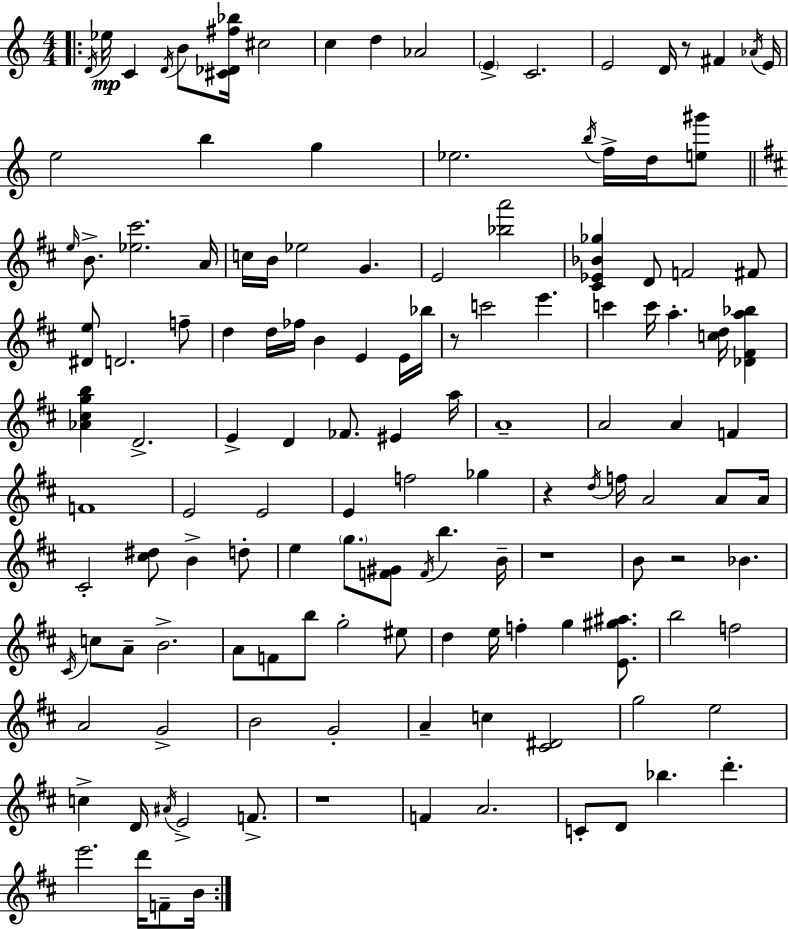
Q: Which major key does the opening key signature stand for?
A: C major